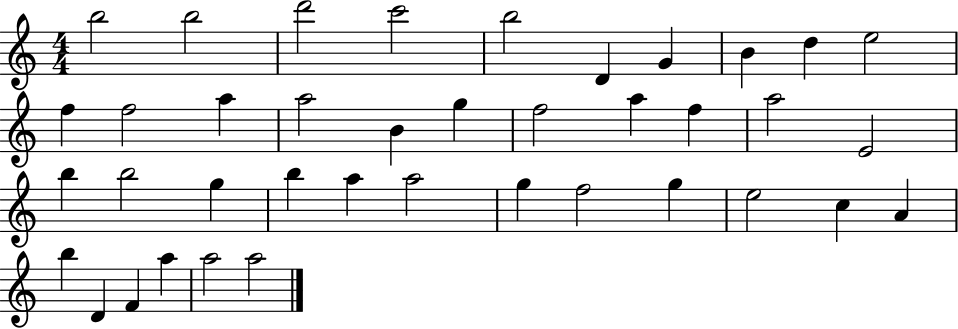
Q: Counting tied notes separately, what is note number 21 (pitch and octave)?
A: E4